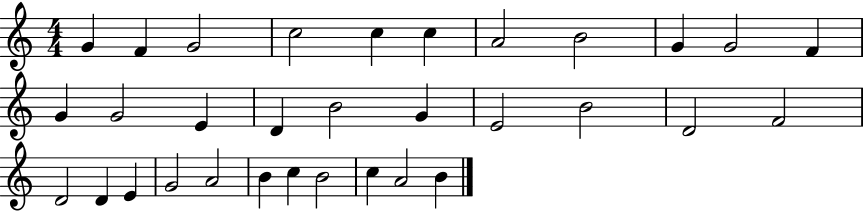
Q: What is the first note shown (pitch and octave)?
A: G4